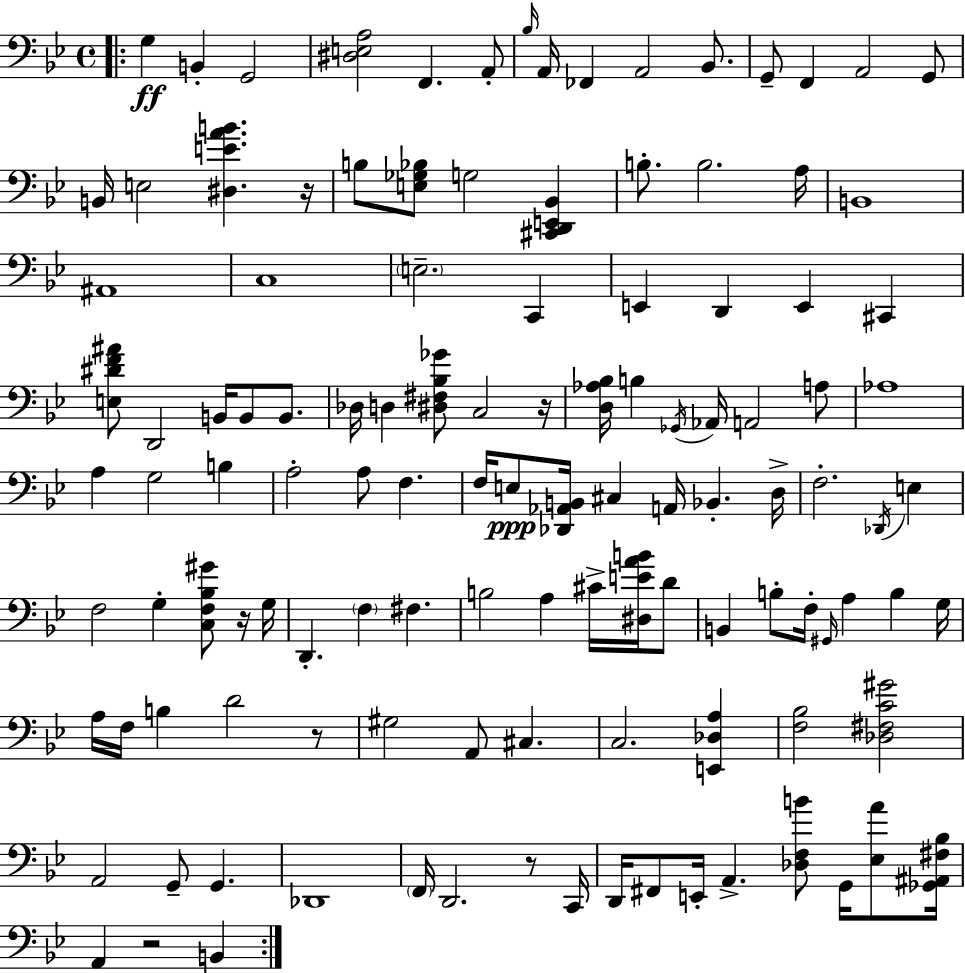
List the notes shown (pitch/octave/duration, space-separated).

G3/q B2/q G2/h [D#3,E3,A3]/h F2/q. A2/e {Bb3/s} A2/s Fb2/q A2/h Bb2/e. G2/e F2/q A2/h G2/e B2/s E3/h [D#3,E4,A4,B4]/q. R/s B3/e [E3,Gb3,Bb3]/e G3/h [C#2,D2,E2,Bb2]/q B3/e. B3/h. A3/s B2/w A#2/w C3/w E3/h. C2/q E2/q D2/q E2/q C#2/q [E3,D#4,F4,A#4]/e D2/h B2/s B2/e B2/e. Db3/s D3/q [D#3,F#3,Bb3,Gb4]/e C3/h R/s [D3,Ab3,Bb3]/s B3/q {Gb2/s} Ab2/s A2/h A3/e Ab3/w A3/q G3/h B3/q A3/h A3/e F3/q. F3/s E3/e [Db2,Ab2,B2]/s C#3/q A2/s Bb2/q. D3/s F3/h. {Db2/s} E3/q F3/h G3/q [C3,F3,Bb3,G#4]/e R/s G3/s D2/q. F3/q F#3/q. B3/h A3/q C#4/s [D#3,E4,A4,B4]/s D4/e B2/q B3/e F3/s {G#2/s} A3/q B3/q G3/s A3/s F3/s B3/q D4/h R/e G#3/h A2/e C#3/q. C3/h. [E2,Db3,A3]/q [F3,Bb3]/h [Db3,F#3,C4,G#4]/h A2/h G2/e G2/q. Db2/w F2/s D2/h. R/e C2/s D2/s F#2/e E2/s A2/q. [Db3,F3,B4]/e G2/s [Eb3,A4]/e [Gb2,A#2,F#3,Bb3]/s A2/q R/h B2/q